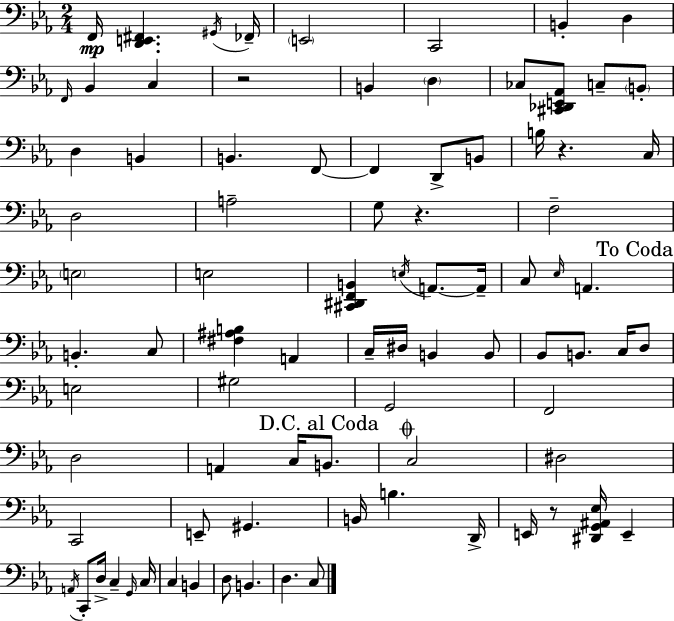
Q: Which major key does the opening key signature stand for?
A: Eb major